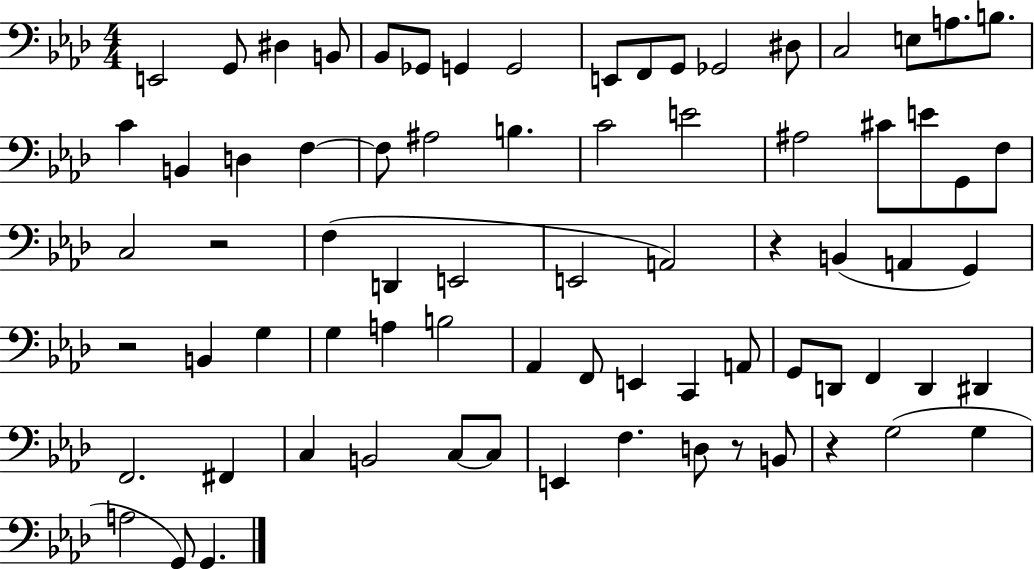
E2/h G2/e D#3/q B2/e Bb2/e Gb2/e G2/q G2/h E2/e F2/e G2/e Gb2/h D#3/e C3/h E3/e A3/e. B3/e. C4/q B2/q D3/q F3/q F3/e A#3/h B3/q. C4/h E4/h A#3/h C#4/e E4/e G2/e F3/e C3/h R/h F3/q D2/q E2/h E2/h A2/h R/q B2/q A2/q G2/q R/h B2/q G3/q G3/q A3/q B3/h Ab2/q F2/e E2/q C2/q A2/e G2/e D2/e F2/q D2/q D#2/q F2/h. F#2/q C3/q B2/h C3/e C3/e E2/q F3/q. D3/e R/e B2/e R/q G3/h G3/q A3/h G2/e G2/q.